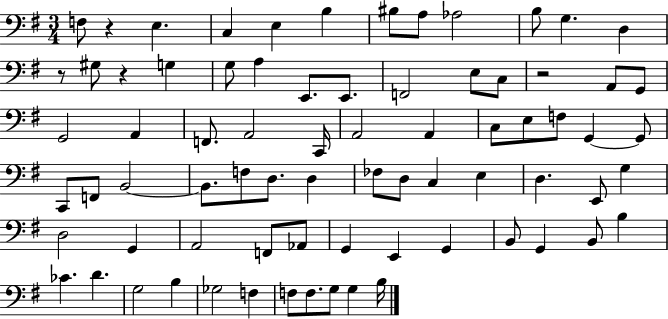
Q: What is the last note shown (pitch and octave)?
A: B3